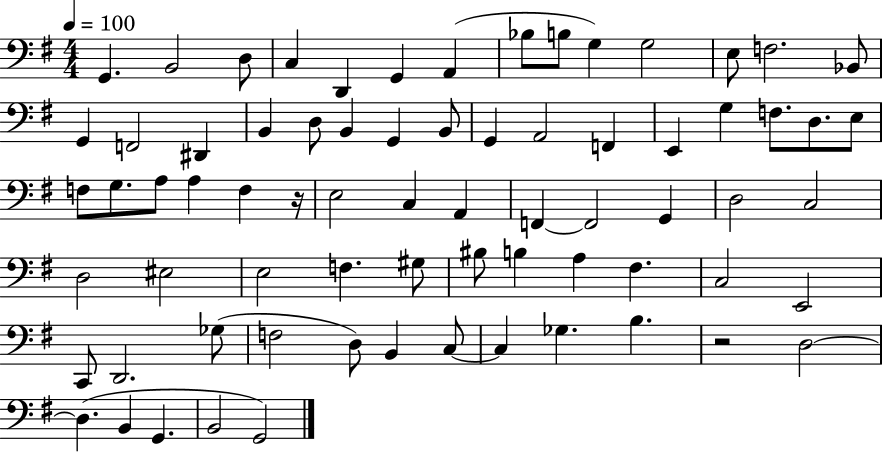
G2/q. B2/h D3/e C3/q D2/q G2/q A2/q Bb3/e B3/e G3/q G3/h E3/e F3/h. Bb2/e G2/q F2/h D#2/q B2/q D3/e B2/q G2/q B2/e G2/q A2/h F2/q E2/q G3/q F3/e. D3/e. E3/e F3/e G3/e. A3/e A3/q F3/q R/s E3/h C3/q A2/q F2/q F2/h G2/q D3/h C3/h D3/h E#3/h E3/h F3/q. G#3/e B#3/e B3/q A3/q F#3/q. C3/h E2/h C2/e D2/h. Gb3/e F3/h D3/e B2/q C3/e C3/q Gb3/q. B3/q. R/h D3/h D3/q. B2/q G2/q. B2/h G2/h